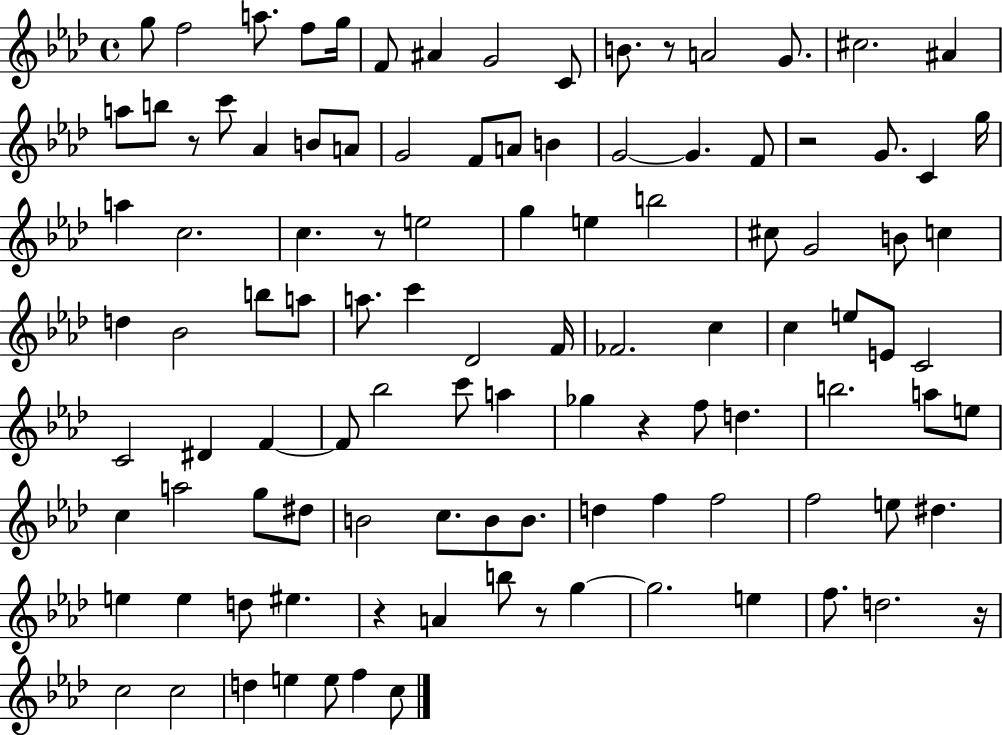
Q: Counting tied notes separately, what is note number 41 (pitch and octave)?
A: C5